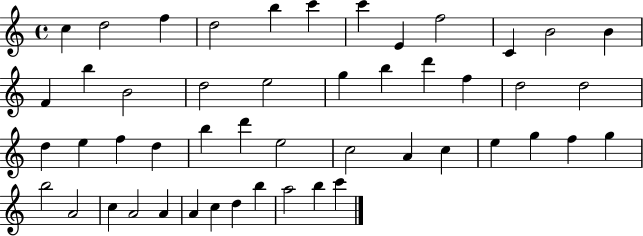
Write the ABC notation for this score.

X:1
T:
M:C
L:1/8
K:C
c2 d4 f2 | d4 b2 c'2 | c'2 E2 f4 | C2 B4 B2 |
F2 b2 B4 | d4 e4 | g2 b2 d'2 f2 | d4 d4 |
d2 e2 f2 d2 | b2 d'2 e4 | c4 A2 c2 | e2 g2 f2 g2 |
b4 A4 | c2 A4 A2 | A2 c2 d2 b2 | a4 b2 c'2 |]